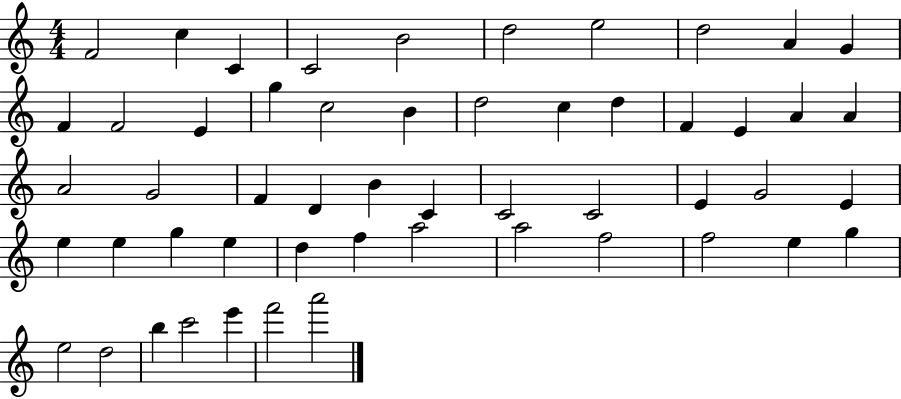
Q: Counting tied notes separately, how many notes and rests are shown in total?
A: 53